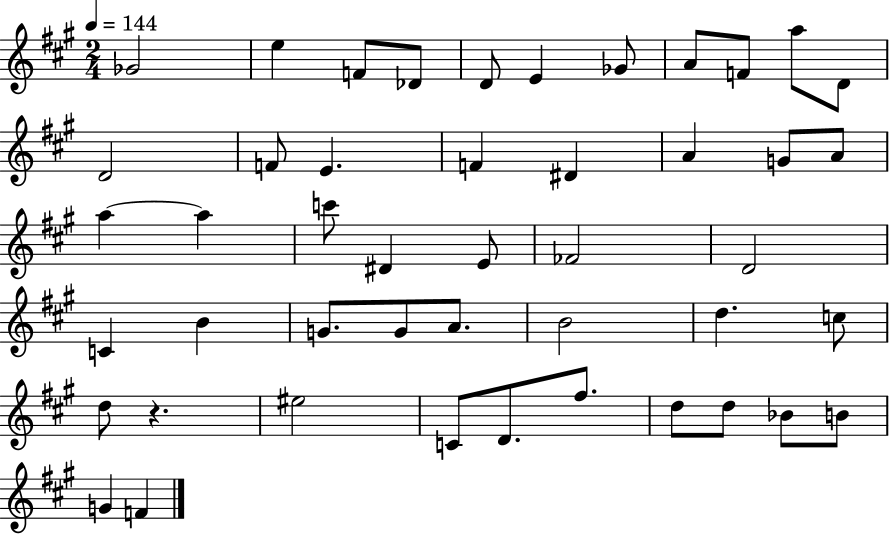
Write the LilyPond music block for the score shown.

{
  \clef treble
  \numericTimeSignature
  \time 2/4
  \key a \major
  \tempo 4 = 144
  ges'2 | e''4 f'8 des'8 | d'8 e'4 ges'8 | a'8 f'8 a''8 d'8 | \break d'2 | f'8 e'4. | f'4 dis'4 | a'4 g'8 a'8 | \break a''4~ a''4 | c'''8 dis'4 e'8 | fes'2 | d'2 | \break c'4 b'4 | g'8. g'8 a'8. | b'2 | d''4. c''8 | \break d''8 r4. | eis''2 | c'8 d'8. fis''8. | d''8 d''8 bes'8 b'8 | \break g'4 f'4 | \bar "|."
}